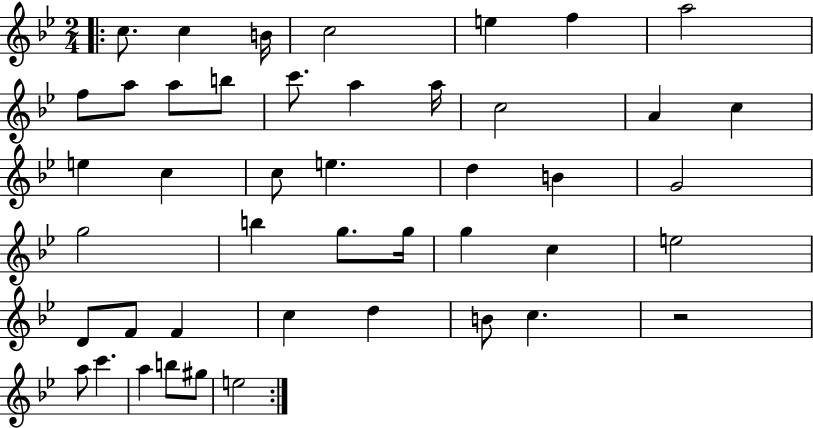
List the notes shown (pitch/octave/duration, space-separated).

C5/e. C5/q B4/s C5/h E5/q F5/q A5/h F5/e A5/e A5/e B5/e C6/e. A5/q A5/s C5/h A4/q C5/q E5/q C5/q C5/e E5/q. D5/q B4/q G4/h G5/h B5/q G5/e. G5/s G5/q C5/q E5/h D4/e F4/e F4/q C5/q D5/q B4/e C5/q. R/h A5/e C6/q. A5/q B5/e G#5/e E5/h